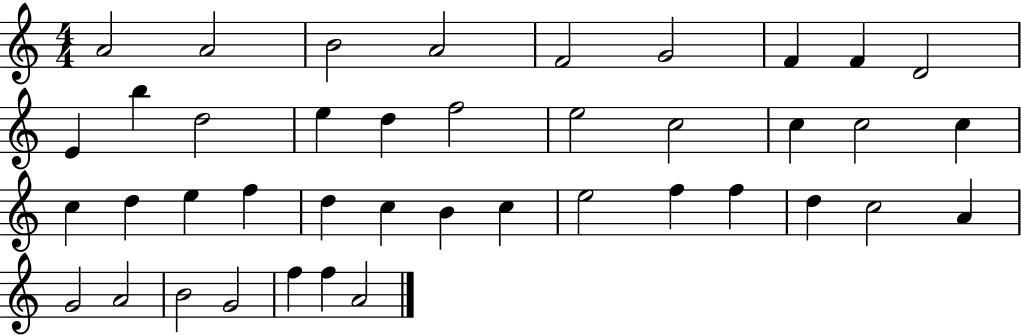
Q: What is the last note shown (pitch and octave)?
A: A4